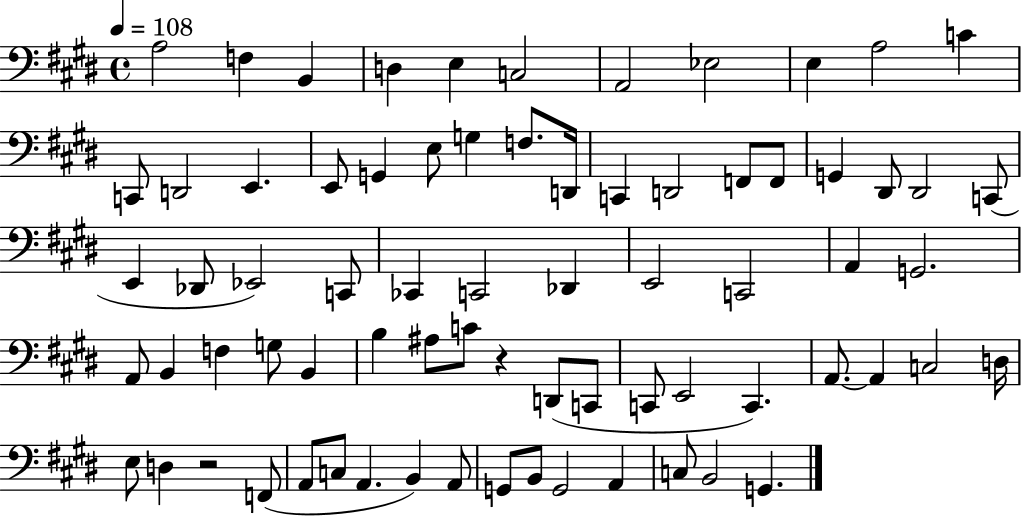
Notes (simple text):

A3/h F3/q B2/q D3/q E3/q C3/h A2/h Eb3/h E3/q A3/h C4/q C2/e D2/h E2/q. E2/e G2/q E3/e G3/q F3/e. D2/s C2/q D2/h F2/e F2/e G2/q D#2/e D#2/h C2/e E2/q Db2/e Eb2/h C2/e Cb2/q C2/h Db2/q E2/h C2/h A2/q G2/h. A2/e B2/q F3/q G3/e B2/q B3/q A#3/e C4/e R/q D2/e C2/e C2/e E2/h C2/q. A2/e. A2/q C3/h D3/s E3/e D3/q R/h F2/e A2/e C3/e A2/q. B2/q A2/e G2/e B2/e G2/h A2/q C3/e B2/h G2/q.